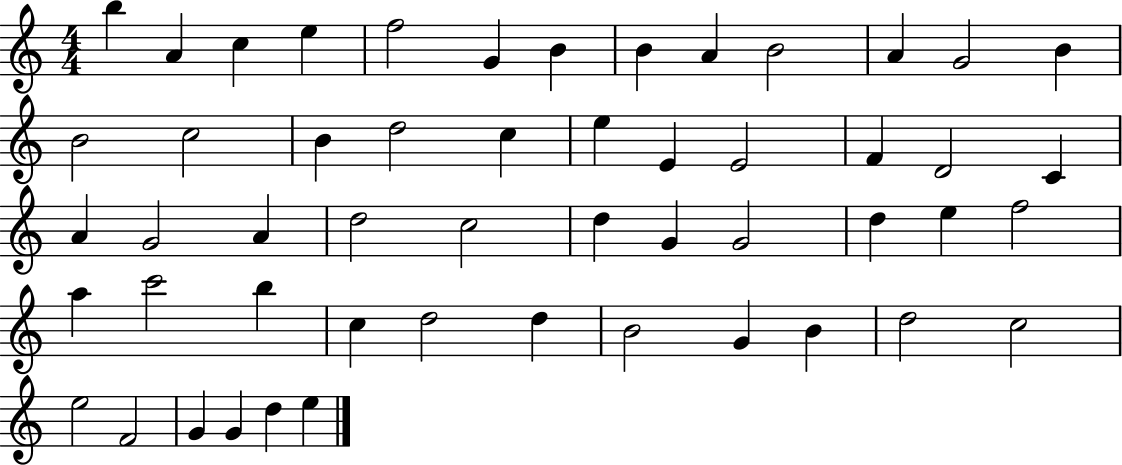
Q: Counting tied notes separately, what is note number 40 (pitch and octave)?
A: D5